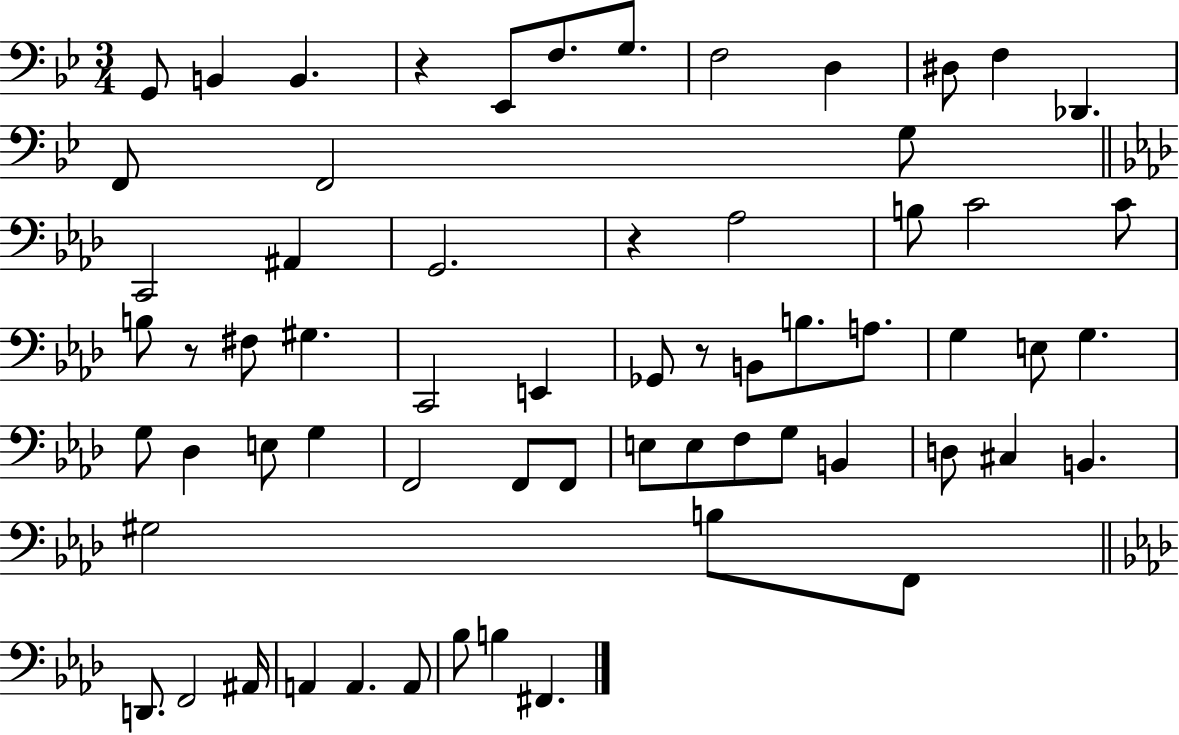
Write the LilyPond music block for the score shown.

{
  \clef bass
  \numericTimeSignature
  \time 3/4
  \key bes \major
  g,8 b,4 b,4. | r4 ees,8 f8. g8. | f2 d4 | dis8 f4 des,4. | \break f,8 f,2 g8 | \bar "||" \break \key aes \major c,2 ais,4 | g,2. | r4 aes2 | b8 c'2 c'8 | \break b8 r8 fis8 gis4. | c,2 e,4 | ges,8 r8 b,8 b8. a8. | g4 e8 g4. | \break g8 des4 e8 g4 | f,2 f,8 f,8 | e8 e8 f8 g8 b,4 | d8 cis4 b,4. | \break gis2 b8 f,8 | \bar "||" \break \key aes \major d,8. f,2 ais,16 | a,4 a,4. a,8 | bes8 b4 fis,4. | \bar "|."
}